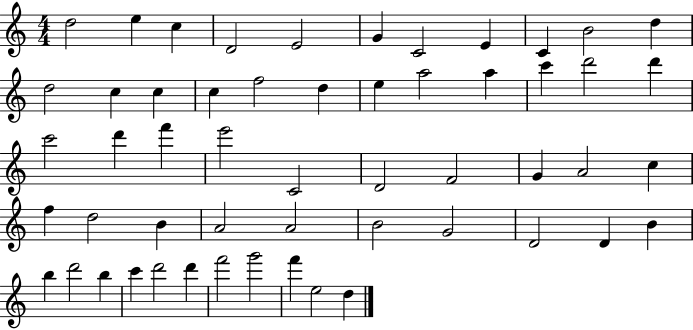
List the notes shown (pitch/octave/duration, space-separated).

D5/h E5/q C5/q D4/h E4/h G4/q C4/h E4/q C4/q B4/h D5/q D5/h C5/q C5/q C5/q F5/h D5/q E5/q A5/h A5/q C6/q D6/h D6/q C6/h D6/q F6/q E6/h C4/h D4/h F4/h G4/q A4/h C5/q F5/q D5/h B4/q A4/h A4/h B4/h G4/h D4/h D4/q B4/q B5/q D6/h B5/q C6/q D6/h D6/q F6/h G6/h F6/q E5/h D5/q